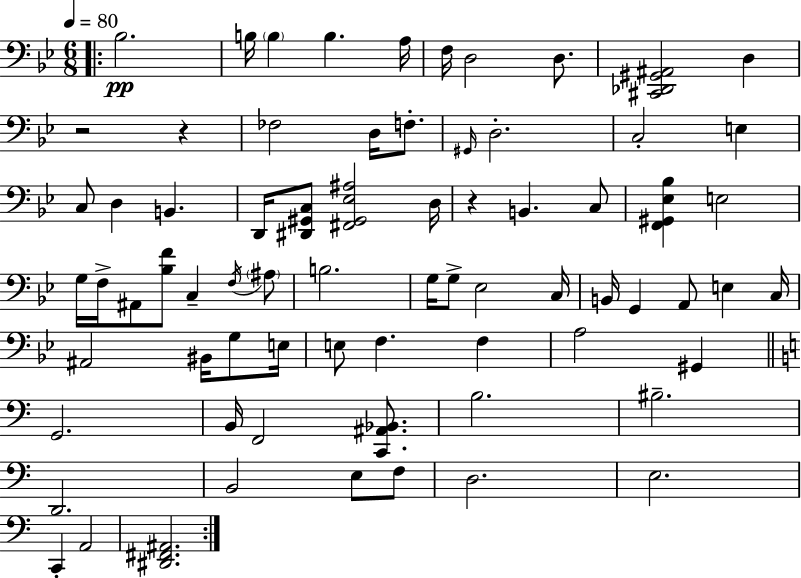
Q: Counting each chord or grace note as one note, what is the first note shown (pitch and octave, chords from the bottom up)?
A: Bb3